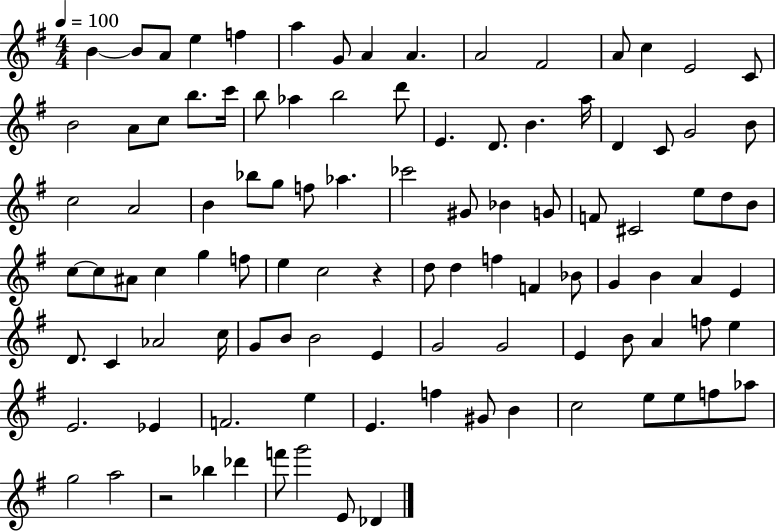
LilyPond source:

{
  \clef treble
  \numericTimeSignature
  \time 4/4
  \key g \major
  \tempo 4 = 100
  b'4~ b'8 a'8 e''4 f''4 | a''4 g'8 a'4 a'4. | a'2 fis'2 | a'8 c''4 e'2 c'8 | \break b'2 a'8 c''8 b''8. c'''16 | b''8 aes''4 b''2 d'''8 | e'4. d'8. b'4. a''16 | d'4 c'8 g'2 b'8 | \break c''2 a'2 | b'4 bes''8 g''8 f''8 aes''4. | ces'''2 gis'8 bes'4 g'8 | f'8 cis'2 e''8 d''8 b'8 | \break c''8~ c''8 ais'8 c''4 g''4 f''8 | e''4 c''2 r4 | d''8 d''4 f''4 f'4 bes'8 | g'4 b'4 a'4 e'4 | \break d'8. c'4 aes'2 c''16 | g'8 b'8 b'2 e'4 | g'2 g'2 | e'4 b'8 a'4 f''8 e''4 | \break e'2. ees'4 | f'2. e''4 | e'4. f''4 gis'8 b'4 | c''2 e''8 e''8 f''8 aes''8 | \break g''2 a''2 | r2 bes''4 des'''4 | f'''8 g'''2 e'8 des'4 | \bar "|."
}